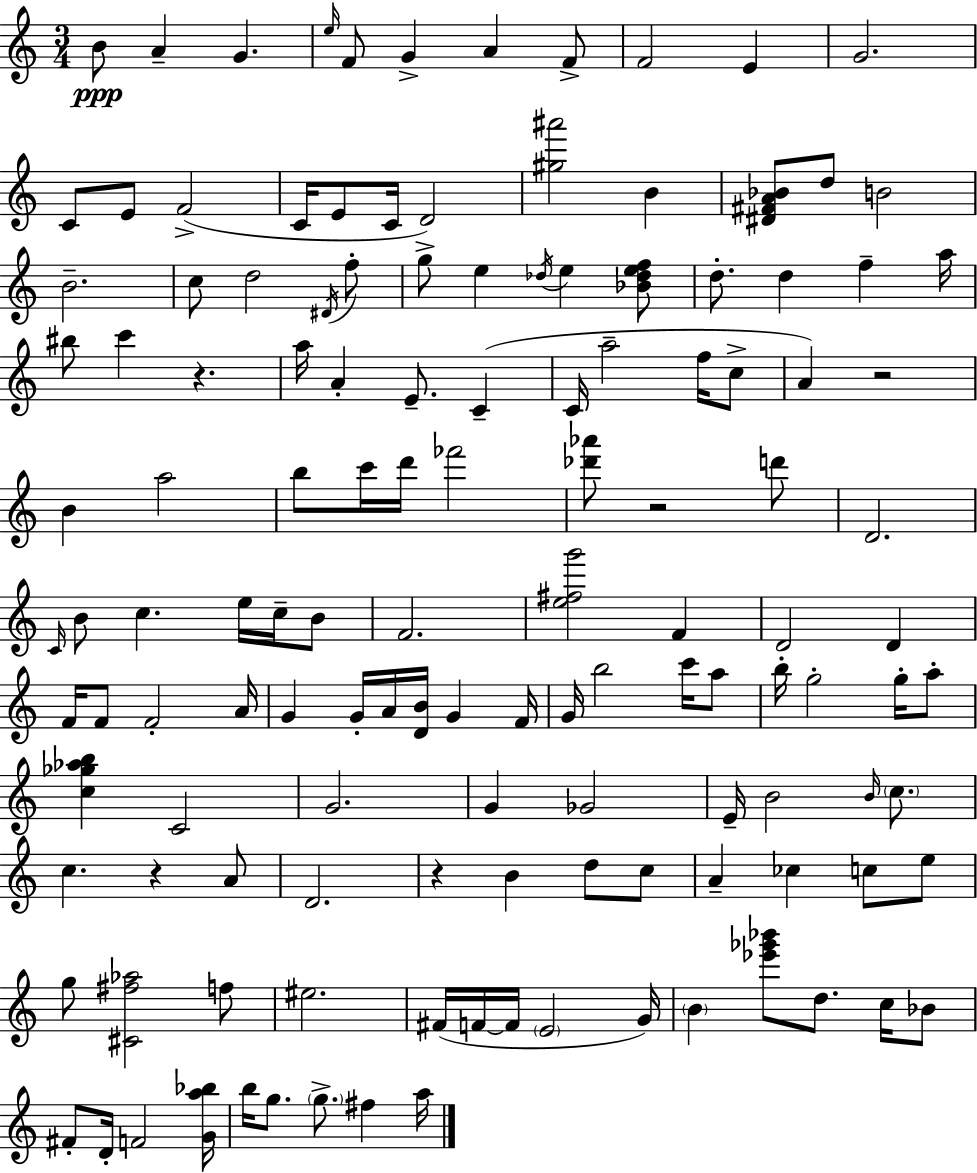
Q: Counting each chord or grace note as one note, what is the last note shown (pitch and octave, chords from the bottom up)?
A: A5